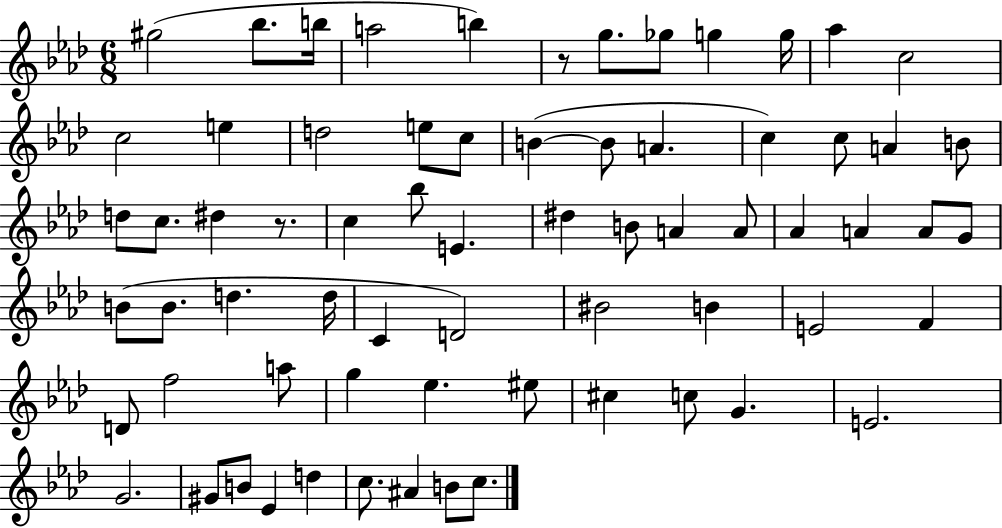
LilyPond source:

{
  \clef treble
  \numericTimeSignature
  \time 6/8
  \key aes \major
  gis''2( bes''8. b''16 | a''2 b''4) | r8 g''8. ges''8 g''4 g''16 | aes''4 c''2 | \break c''2 e''4 | d''2 e''8 c''8 | b'4~( b'8 a'4. | c''4) c''8 a'4 b'8 | \break d''8 c''8. dis''4 r8. | c''4 bes''8 e'4. | dis''4 b'8 a'4 a'8 | aes'4 a'4 a'8 g'8 | \break b'8( b'8. d''4. d''16 | c'4 d'2) | bis'2 b'4 | e'2 f'4 | \break d'8 f''2 a''8 | g''4 ees''4. eis''8 | cis''4 c''8 g'4. | e'2. | \break g'2. | gis'8 b'8 ees'4 d''4 | c''8. ais'4 b'8 c''8. | \bar "|."
}